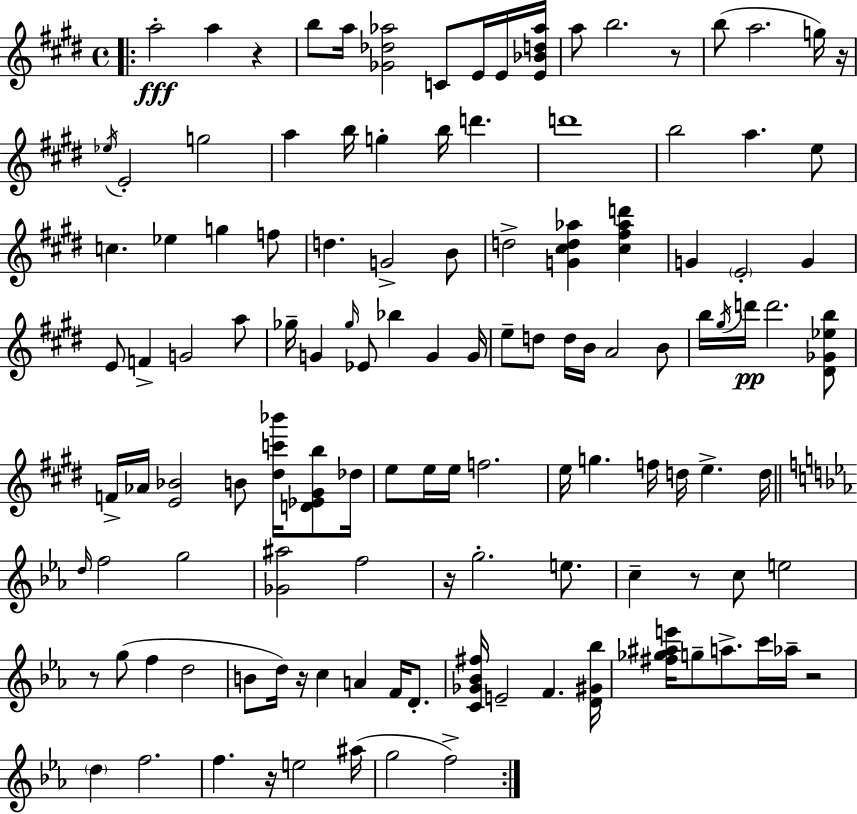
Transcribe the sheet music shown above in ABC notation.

X:1
T:
M:C
L:1/8
K:E
|: !fff!.a4 a2 z2 | b a/2 [_G_d_a]4 =C E/2 E/2 [E_B=d_a]/2 | a b6 z | (b a6 =g/2) z/2 |
{/_e/2} .=E4 =g4 | a2 b/2 .=g2 b/2 =d'3 | =d'8 | b4 a3 e |
=c3 _e2 =g2 =f | =d3 !accent!=G4 B | !accent!=d4 [=Gc=d_a]2 [cf_a=d']2 | =G2 .E4 =G2 |
E !accent!=F2 =G4 a | !tenuto!_g/2 =G2 {_g/2} _E _b2 =G2 =G/2 | !tenuto!e =d =d/2 B/2 A4 B | b/2 {/g/2} !pp!=d'/2 =d'6 [^D_G_eb] |
!accent!=F/2 _A/2 [E_B]4 =B [d=c'_b']/2 [=D_EG=b] _d/2 | e e/2 e/2 =f6 | e/2 =g3 =f/2 =d/2 !accent!e3 =d/2 ||
K:Eb
{d/2} f4 g4 | [_G^a]4 f4 | z/2 .g6 =e3/2 | !tenuto!c2 z c =e4 |
z (g f2 d4 | =B d/2) z/2 c2 =A2 F/2 .D3/2 | [C_GB^f]/2 !tenuto!=E4 =F3 [D^Gb]/2 | [^f_g^a=e']/2 !tenuto!=g !accent!=a3/2 c'/2 !tenuto!_a/2 z4 |
d2 f6 | f3 z/2 =e4 (^a/2 | g4 !accent!f4) :|